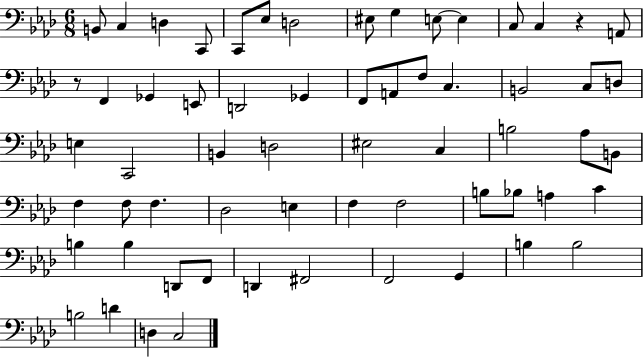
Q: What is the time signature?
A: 6/8